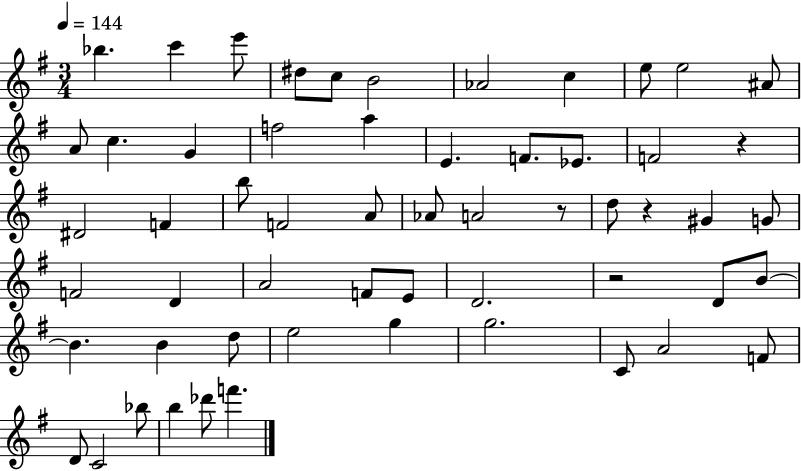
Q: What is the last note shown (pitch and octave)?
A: F6